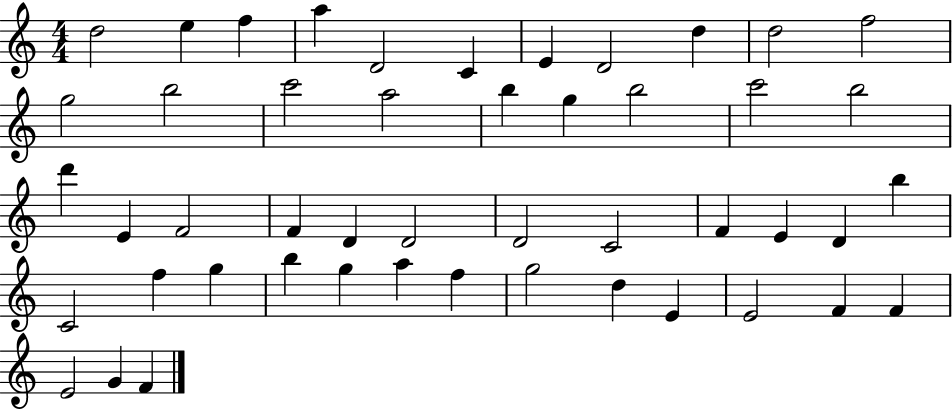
D5/h E5/q F5/q A5/q D4/h C4/q E4/q D4/h D5/q D5/h F5/h G5/h B5/h C6/h A5/h B5/q G5/q B5/h C6/h B5/h D6/q E4/q F4/h F4/q D4/q D4/h D4/h C4/h F4/q E4/q D4/q B5/q C4/h F5/q G5/q B5/q G5/q A5/q F5/q G5/h D5/q E4/q E4/h F4/q F4/q E4/h G4/q F4/q